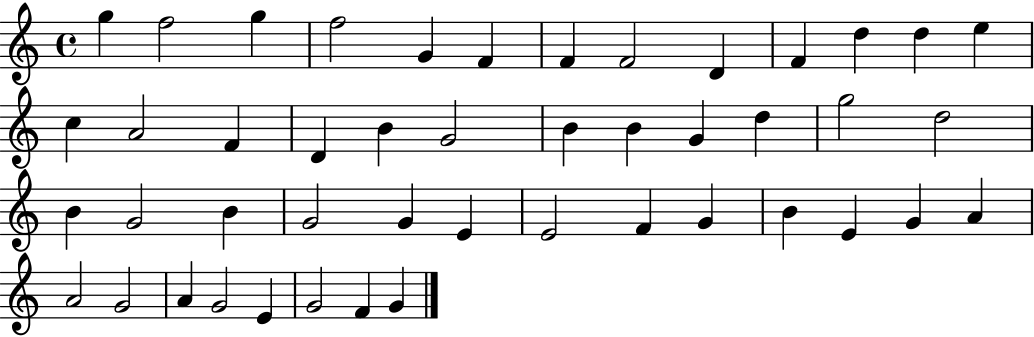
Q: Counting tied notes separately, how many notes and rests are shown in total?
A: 46